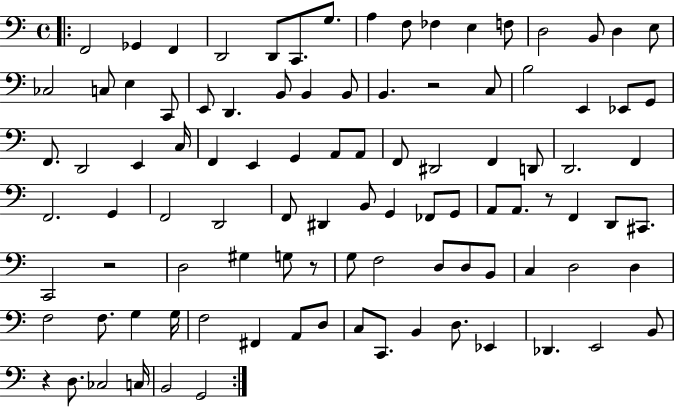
F2/h Gb2/q F2/q D2/h D2/e C2/e. G3/e. A3/q F3/e Fb3/q E3/q F3/e D3/h B2/e D3/q E3/e Cb3/h C3/e E3/q C2/e E2/e D2/q. B2/e B2/q B2/e B2/q. R/h C3/e B3/h E2/q Eb2/e G2/e F2/e. D2/h E2/q C3/s F2/q E2/q G2/q A2/e A2/e F2/e D#2/h F2/q D2/e D2/h. F2/q F2/h. G2/q F2/h D2/h F2/e D#2/q B2/e G2/q Fb2/e G2/e A2/e A2/e. R/e F2/q D2/e C#2/e. C2/h R/h D3/h G#3/q G3/e R/e G3/e F3/h D3/e D3/e B2/e C3/q D3/h D3/q F3/h F3/e. G3/q G3/s F3/h F#2/q A2/e D3/e C3/e C2/e. B2/q D3/e. Eb2/q Db2/q. E2/h B2/e R/q D3/e. Cb3/h C3/s B2/h G2/h